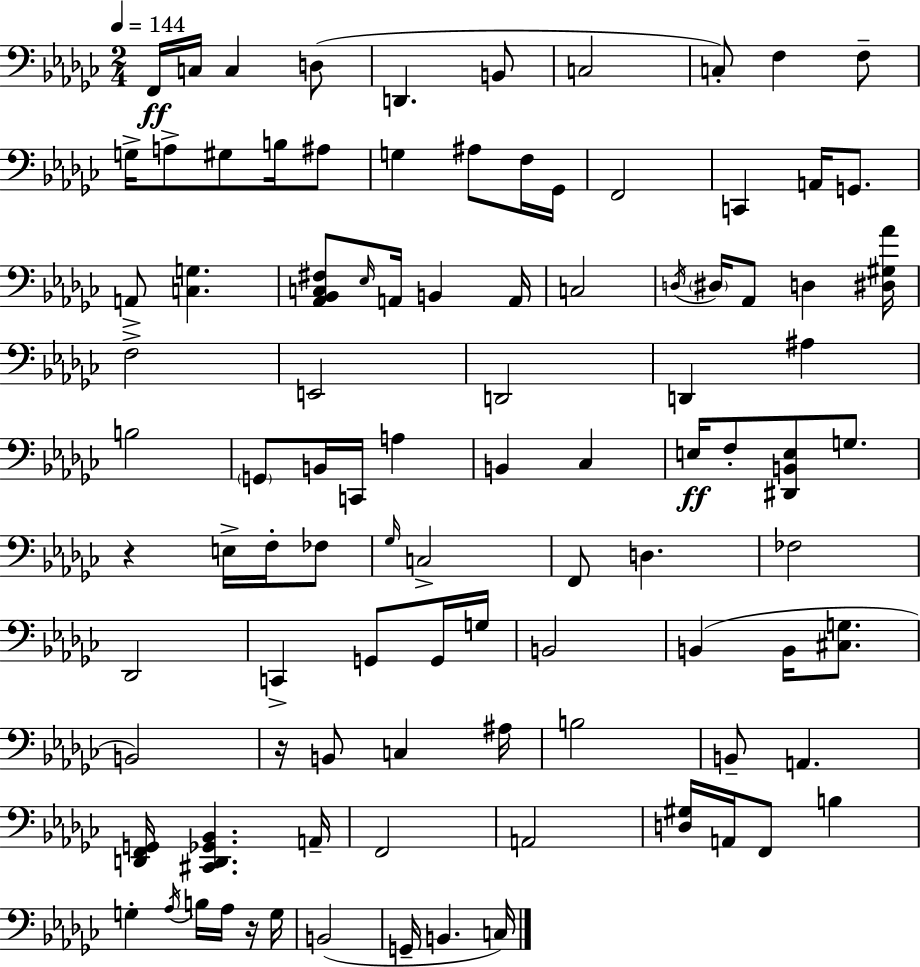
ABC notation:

X:1
T:
M:2/4
L:1/8
Q:1/4=144
K:Ebm clef=bass
!ff!F,,/2 =C,/2 =C,2 (=D, | =D,,3 =B,, | =C,4 | .=C,) F,2 !tenuto!F, |
!accent!=G,/2 !accent!=A, ^G, =B,/2 ^A, | =G,2 ^A, F,/2 _G,,/2 | F,,4 | =C,,2 =A,,/2 =G,,3/2 |
!accent!=A,, [=C,=G,]3 | [A,,B,,=C,^F,] {E,/2} =A,,/2 =B,,2 =A,,/2 | =C,4 | {/=D,/2} ^D,/2 A,, =D,2 [^D,^G,A]/2 |
!accent!F,4 | =E,,4 | =D,,4 | =D,,2 ^A,2 |
=B,4 | =G,, =B,,/2 =C,,/2 =A,2 | =B,,2 C,2 | !ff!=E,/2 .F, [^D,,=B,,=E,] =G,3/2 |
z2 !accent!=E,/2 .F,/2 _F, | {G,/2} !accent!=C,4 | F,, =D,3 | _F,4 |
D,,4 | !accent!=C,,2 =G,, =G,,/2 =G,/2 | =B,,4 | (=B,,2 =B,,/2 [^C,=G,]3/2 |
=B,,4) | z/2 =B,, =C,2 ^A,/2 | =B,4 | !tenuto!=B,, =A,,3 |
[=D,,F,,=G,,]/2 [^C,,=D,,_G,,B,,]3 !tenuto!=A,,/2 | F,,4 | =A,,4 | [=D,^G,]/2 =A,,/2 F,, =B,2 |
.=G,2 {/A,/2} =B,/2 A,/2 z/2 =G,/2 | (=B,,4 | !tenuto!=G,,/2 =B,,3 =C,/2) |]